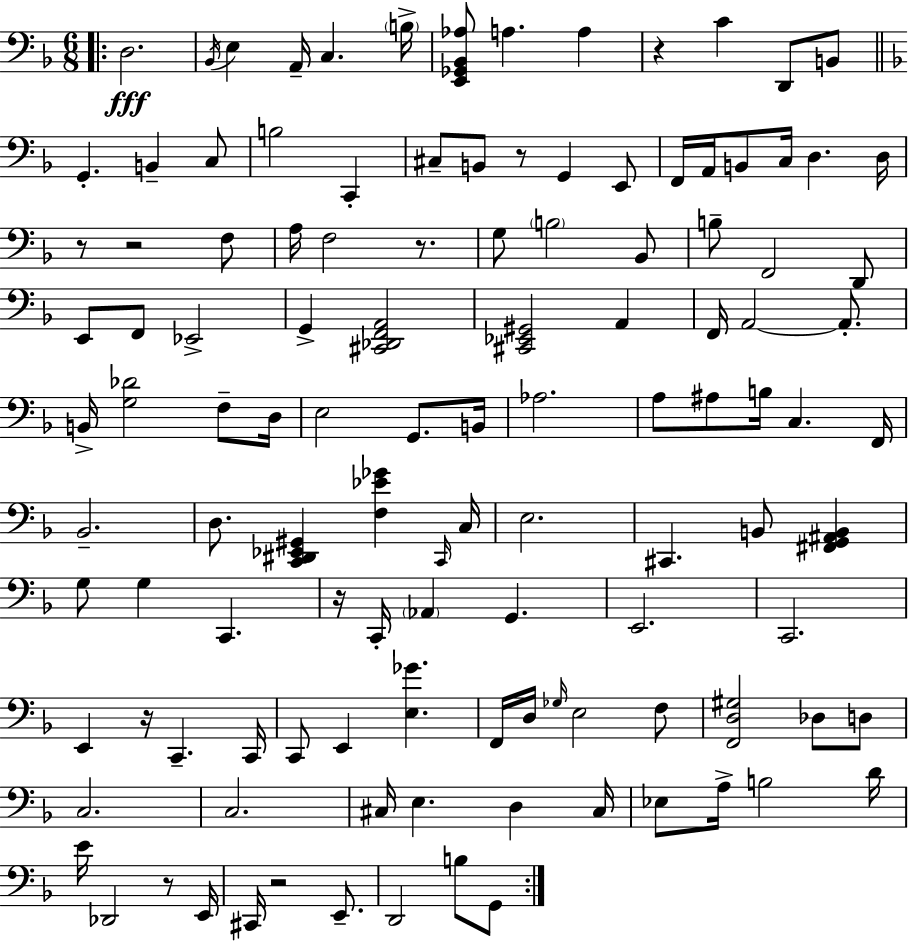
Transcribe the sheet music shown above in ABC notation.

X:1
T:
M:6/8
L:1/8
K:F clef=bass
|: !fff!D,6 | {/B,,/2} E,2 !tenuto!A,,/2 C,3 !accent!=B,/2 | [E,,_G,,B,,_A,] =A,3 =A,2 | z2 C2 D,, =B,, ||
K:F clef=bass
.G,,3 !tenuto!=B,,2 C, | =B,4 .C,,2 | !tenuto!^C, =B,, z G,,2 E,, | F,,/2 A,,/2 =B,, C,/2 D,3 D,/2 |
z z4 F, | A,/2 F,4 z3/2 | G, =B,4 _B,, | !tenuto!=B, F,,4 D,, |
E,, F,, !accent!_E,,4 | !accent!G,,2 [^C,,_D,,F,,A,,]4 | [^C,,_E,,^G,,]4 A,,2 | F,,/2 A,,4- .A,,3/2 |
!accent!=B,,/2 [G,_D]4 !tenuto!F, =D,/2 | E,4 G,,3/2 =B,,/2 | _A,6 | A, ^A, =B,/2 C,3 F,,/2 |
!tenuto!B,,6 | D,3/2 [C,,^D,,_E,,^G,,]2 [F,_E_G]2 {C,,/2} C,/2 | E,6 | ^C,,3 =B,, [^F,,G,,^A,,=B,,]2 |
G, G,2 C,,3 | z/2 .C,,/2 _A,,2 G,,3 | E,,6 | C,,6 |
E,,2 z/2 !tenuto!C,,3 C,,/2 | C,, E,,2 [E,_G]3 | F,,/2 D,/2 {_G,/2} E,4 F, | [F,,D,^G,]4 _D, =D, |
C,6 | C,6 | ^C,/2 E,3 D,2 ^C,/2 | _E, !accent!A,/2 =B,4 D/2 |
E/2 _D,,4 z E,,/2 | ^C,,/2 z4 !tenuto!E,,3/2 | D,,4 =B, G,, :|